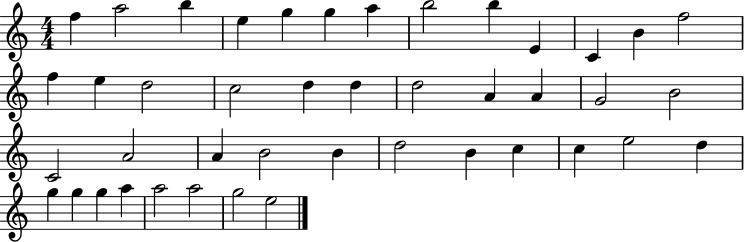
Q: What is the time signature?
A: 4/4